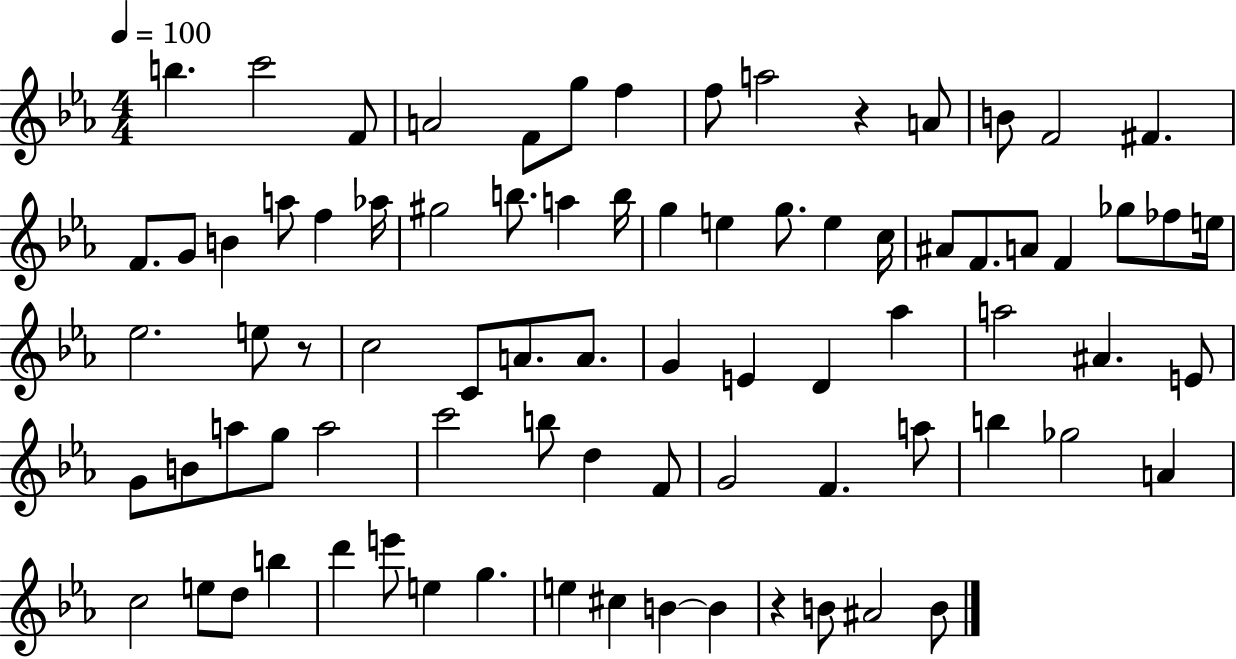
{
  \clef treble
  \numericTimeSignature
  \time 4/4
  \key ees \major
  \tempo 4 = 100
  b''4. c'''2 f'8 | a'2 f'8 g''8 f''4 | f''8 a''2 r4 a'8 | b'8 f'2 fis'4. | \break f'8. g'8 b'4 a''8 f''4 aes''16 | gis''2 b''8. a''4 b''16 | g''4 e''4 g''8. e''4 c''16 | ais'8 f'8. a'8 f'4 ges''8 fes''8 e''16 | \break ees''2. e''8 r8 | c''2 c'8 a'8. a'8. | g'4 e'4 d'4 aes''4 | a''2 ais'4. e'8 | \break g'8 b'8 a''8 g''8 a''2 | c'''2 b''8 d''4 f'8 | g'2 f'4. a''8 | b''4 ges''2 a'4 | \break c''2 e''8 d''8 b''4 | d'''4 e'''8 e''4 g''4. | e''4 cis''4 b'4~ b'4 | r4 b'8 ais'2 b'8 | \break \bar "|."
}